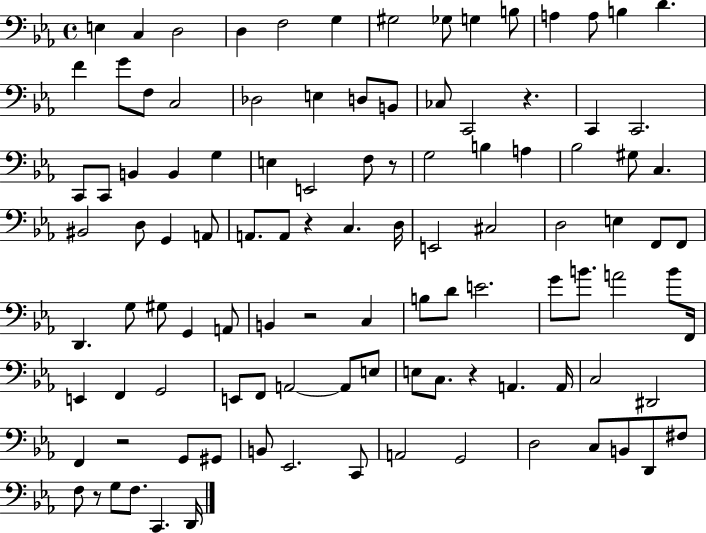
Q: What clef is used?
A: bass